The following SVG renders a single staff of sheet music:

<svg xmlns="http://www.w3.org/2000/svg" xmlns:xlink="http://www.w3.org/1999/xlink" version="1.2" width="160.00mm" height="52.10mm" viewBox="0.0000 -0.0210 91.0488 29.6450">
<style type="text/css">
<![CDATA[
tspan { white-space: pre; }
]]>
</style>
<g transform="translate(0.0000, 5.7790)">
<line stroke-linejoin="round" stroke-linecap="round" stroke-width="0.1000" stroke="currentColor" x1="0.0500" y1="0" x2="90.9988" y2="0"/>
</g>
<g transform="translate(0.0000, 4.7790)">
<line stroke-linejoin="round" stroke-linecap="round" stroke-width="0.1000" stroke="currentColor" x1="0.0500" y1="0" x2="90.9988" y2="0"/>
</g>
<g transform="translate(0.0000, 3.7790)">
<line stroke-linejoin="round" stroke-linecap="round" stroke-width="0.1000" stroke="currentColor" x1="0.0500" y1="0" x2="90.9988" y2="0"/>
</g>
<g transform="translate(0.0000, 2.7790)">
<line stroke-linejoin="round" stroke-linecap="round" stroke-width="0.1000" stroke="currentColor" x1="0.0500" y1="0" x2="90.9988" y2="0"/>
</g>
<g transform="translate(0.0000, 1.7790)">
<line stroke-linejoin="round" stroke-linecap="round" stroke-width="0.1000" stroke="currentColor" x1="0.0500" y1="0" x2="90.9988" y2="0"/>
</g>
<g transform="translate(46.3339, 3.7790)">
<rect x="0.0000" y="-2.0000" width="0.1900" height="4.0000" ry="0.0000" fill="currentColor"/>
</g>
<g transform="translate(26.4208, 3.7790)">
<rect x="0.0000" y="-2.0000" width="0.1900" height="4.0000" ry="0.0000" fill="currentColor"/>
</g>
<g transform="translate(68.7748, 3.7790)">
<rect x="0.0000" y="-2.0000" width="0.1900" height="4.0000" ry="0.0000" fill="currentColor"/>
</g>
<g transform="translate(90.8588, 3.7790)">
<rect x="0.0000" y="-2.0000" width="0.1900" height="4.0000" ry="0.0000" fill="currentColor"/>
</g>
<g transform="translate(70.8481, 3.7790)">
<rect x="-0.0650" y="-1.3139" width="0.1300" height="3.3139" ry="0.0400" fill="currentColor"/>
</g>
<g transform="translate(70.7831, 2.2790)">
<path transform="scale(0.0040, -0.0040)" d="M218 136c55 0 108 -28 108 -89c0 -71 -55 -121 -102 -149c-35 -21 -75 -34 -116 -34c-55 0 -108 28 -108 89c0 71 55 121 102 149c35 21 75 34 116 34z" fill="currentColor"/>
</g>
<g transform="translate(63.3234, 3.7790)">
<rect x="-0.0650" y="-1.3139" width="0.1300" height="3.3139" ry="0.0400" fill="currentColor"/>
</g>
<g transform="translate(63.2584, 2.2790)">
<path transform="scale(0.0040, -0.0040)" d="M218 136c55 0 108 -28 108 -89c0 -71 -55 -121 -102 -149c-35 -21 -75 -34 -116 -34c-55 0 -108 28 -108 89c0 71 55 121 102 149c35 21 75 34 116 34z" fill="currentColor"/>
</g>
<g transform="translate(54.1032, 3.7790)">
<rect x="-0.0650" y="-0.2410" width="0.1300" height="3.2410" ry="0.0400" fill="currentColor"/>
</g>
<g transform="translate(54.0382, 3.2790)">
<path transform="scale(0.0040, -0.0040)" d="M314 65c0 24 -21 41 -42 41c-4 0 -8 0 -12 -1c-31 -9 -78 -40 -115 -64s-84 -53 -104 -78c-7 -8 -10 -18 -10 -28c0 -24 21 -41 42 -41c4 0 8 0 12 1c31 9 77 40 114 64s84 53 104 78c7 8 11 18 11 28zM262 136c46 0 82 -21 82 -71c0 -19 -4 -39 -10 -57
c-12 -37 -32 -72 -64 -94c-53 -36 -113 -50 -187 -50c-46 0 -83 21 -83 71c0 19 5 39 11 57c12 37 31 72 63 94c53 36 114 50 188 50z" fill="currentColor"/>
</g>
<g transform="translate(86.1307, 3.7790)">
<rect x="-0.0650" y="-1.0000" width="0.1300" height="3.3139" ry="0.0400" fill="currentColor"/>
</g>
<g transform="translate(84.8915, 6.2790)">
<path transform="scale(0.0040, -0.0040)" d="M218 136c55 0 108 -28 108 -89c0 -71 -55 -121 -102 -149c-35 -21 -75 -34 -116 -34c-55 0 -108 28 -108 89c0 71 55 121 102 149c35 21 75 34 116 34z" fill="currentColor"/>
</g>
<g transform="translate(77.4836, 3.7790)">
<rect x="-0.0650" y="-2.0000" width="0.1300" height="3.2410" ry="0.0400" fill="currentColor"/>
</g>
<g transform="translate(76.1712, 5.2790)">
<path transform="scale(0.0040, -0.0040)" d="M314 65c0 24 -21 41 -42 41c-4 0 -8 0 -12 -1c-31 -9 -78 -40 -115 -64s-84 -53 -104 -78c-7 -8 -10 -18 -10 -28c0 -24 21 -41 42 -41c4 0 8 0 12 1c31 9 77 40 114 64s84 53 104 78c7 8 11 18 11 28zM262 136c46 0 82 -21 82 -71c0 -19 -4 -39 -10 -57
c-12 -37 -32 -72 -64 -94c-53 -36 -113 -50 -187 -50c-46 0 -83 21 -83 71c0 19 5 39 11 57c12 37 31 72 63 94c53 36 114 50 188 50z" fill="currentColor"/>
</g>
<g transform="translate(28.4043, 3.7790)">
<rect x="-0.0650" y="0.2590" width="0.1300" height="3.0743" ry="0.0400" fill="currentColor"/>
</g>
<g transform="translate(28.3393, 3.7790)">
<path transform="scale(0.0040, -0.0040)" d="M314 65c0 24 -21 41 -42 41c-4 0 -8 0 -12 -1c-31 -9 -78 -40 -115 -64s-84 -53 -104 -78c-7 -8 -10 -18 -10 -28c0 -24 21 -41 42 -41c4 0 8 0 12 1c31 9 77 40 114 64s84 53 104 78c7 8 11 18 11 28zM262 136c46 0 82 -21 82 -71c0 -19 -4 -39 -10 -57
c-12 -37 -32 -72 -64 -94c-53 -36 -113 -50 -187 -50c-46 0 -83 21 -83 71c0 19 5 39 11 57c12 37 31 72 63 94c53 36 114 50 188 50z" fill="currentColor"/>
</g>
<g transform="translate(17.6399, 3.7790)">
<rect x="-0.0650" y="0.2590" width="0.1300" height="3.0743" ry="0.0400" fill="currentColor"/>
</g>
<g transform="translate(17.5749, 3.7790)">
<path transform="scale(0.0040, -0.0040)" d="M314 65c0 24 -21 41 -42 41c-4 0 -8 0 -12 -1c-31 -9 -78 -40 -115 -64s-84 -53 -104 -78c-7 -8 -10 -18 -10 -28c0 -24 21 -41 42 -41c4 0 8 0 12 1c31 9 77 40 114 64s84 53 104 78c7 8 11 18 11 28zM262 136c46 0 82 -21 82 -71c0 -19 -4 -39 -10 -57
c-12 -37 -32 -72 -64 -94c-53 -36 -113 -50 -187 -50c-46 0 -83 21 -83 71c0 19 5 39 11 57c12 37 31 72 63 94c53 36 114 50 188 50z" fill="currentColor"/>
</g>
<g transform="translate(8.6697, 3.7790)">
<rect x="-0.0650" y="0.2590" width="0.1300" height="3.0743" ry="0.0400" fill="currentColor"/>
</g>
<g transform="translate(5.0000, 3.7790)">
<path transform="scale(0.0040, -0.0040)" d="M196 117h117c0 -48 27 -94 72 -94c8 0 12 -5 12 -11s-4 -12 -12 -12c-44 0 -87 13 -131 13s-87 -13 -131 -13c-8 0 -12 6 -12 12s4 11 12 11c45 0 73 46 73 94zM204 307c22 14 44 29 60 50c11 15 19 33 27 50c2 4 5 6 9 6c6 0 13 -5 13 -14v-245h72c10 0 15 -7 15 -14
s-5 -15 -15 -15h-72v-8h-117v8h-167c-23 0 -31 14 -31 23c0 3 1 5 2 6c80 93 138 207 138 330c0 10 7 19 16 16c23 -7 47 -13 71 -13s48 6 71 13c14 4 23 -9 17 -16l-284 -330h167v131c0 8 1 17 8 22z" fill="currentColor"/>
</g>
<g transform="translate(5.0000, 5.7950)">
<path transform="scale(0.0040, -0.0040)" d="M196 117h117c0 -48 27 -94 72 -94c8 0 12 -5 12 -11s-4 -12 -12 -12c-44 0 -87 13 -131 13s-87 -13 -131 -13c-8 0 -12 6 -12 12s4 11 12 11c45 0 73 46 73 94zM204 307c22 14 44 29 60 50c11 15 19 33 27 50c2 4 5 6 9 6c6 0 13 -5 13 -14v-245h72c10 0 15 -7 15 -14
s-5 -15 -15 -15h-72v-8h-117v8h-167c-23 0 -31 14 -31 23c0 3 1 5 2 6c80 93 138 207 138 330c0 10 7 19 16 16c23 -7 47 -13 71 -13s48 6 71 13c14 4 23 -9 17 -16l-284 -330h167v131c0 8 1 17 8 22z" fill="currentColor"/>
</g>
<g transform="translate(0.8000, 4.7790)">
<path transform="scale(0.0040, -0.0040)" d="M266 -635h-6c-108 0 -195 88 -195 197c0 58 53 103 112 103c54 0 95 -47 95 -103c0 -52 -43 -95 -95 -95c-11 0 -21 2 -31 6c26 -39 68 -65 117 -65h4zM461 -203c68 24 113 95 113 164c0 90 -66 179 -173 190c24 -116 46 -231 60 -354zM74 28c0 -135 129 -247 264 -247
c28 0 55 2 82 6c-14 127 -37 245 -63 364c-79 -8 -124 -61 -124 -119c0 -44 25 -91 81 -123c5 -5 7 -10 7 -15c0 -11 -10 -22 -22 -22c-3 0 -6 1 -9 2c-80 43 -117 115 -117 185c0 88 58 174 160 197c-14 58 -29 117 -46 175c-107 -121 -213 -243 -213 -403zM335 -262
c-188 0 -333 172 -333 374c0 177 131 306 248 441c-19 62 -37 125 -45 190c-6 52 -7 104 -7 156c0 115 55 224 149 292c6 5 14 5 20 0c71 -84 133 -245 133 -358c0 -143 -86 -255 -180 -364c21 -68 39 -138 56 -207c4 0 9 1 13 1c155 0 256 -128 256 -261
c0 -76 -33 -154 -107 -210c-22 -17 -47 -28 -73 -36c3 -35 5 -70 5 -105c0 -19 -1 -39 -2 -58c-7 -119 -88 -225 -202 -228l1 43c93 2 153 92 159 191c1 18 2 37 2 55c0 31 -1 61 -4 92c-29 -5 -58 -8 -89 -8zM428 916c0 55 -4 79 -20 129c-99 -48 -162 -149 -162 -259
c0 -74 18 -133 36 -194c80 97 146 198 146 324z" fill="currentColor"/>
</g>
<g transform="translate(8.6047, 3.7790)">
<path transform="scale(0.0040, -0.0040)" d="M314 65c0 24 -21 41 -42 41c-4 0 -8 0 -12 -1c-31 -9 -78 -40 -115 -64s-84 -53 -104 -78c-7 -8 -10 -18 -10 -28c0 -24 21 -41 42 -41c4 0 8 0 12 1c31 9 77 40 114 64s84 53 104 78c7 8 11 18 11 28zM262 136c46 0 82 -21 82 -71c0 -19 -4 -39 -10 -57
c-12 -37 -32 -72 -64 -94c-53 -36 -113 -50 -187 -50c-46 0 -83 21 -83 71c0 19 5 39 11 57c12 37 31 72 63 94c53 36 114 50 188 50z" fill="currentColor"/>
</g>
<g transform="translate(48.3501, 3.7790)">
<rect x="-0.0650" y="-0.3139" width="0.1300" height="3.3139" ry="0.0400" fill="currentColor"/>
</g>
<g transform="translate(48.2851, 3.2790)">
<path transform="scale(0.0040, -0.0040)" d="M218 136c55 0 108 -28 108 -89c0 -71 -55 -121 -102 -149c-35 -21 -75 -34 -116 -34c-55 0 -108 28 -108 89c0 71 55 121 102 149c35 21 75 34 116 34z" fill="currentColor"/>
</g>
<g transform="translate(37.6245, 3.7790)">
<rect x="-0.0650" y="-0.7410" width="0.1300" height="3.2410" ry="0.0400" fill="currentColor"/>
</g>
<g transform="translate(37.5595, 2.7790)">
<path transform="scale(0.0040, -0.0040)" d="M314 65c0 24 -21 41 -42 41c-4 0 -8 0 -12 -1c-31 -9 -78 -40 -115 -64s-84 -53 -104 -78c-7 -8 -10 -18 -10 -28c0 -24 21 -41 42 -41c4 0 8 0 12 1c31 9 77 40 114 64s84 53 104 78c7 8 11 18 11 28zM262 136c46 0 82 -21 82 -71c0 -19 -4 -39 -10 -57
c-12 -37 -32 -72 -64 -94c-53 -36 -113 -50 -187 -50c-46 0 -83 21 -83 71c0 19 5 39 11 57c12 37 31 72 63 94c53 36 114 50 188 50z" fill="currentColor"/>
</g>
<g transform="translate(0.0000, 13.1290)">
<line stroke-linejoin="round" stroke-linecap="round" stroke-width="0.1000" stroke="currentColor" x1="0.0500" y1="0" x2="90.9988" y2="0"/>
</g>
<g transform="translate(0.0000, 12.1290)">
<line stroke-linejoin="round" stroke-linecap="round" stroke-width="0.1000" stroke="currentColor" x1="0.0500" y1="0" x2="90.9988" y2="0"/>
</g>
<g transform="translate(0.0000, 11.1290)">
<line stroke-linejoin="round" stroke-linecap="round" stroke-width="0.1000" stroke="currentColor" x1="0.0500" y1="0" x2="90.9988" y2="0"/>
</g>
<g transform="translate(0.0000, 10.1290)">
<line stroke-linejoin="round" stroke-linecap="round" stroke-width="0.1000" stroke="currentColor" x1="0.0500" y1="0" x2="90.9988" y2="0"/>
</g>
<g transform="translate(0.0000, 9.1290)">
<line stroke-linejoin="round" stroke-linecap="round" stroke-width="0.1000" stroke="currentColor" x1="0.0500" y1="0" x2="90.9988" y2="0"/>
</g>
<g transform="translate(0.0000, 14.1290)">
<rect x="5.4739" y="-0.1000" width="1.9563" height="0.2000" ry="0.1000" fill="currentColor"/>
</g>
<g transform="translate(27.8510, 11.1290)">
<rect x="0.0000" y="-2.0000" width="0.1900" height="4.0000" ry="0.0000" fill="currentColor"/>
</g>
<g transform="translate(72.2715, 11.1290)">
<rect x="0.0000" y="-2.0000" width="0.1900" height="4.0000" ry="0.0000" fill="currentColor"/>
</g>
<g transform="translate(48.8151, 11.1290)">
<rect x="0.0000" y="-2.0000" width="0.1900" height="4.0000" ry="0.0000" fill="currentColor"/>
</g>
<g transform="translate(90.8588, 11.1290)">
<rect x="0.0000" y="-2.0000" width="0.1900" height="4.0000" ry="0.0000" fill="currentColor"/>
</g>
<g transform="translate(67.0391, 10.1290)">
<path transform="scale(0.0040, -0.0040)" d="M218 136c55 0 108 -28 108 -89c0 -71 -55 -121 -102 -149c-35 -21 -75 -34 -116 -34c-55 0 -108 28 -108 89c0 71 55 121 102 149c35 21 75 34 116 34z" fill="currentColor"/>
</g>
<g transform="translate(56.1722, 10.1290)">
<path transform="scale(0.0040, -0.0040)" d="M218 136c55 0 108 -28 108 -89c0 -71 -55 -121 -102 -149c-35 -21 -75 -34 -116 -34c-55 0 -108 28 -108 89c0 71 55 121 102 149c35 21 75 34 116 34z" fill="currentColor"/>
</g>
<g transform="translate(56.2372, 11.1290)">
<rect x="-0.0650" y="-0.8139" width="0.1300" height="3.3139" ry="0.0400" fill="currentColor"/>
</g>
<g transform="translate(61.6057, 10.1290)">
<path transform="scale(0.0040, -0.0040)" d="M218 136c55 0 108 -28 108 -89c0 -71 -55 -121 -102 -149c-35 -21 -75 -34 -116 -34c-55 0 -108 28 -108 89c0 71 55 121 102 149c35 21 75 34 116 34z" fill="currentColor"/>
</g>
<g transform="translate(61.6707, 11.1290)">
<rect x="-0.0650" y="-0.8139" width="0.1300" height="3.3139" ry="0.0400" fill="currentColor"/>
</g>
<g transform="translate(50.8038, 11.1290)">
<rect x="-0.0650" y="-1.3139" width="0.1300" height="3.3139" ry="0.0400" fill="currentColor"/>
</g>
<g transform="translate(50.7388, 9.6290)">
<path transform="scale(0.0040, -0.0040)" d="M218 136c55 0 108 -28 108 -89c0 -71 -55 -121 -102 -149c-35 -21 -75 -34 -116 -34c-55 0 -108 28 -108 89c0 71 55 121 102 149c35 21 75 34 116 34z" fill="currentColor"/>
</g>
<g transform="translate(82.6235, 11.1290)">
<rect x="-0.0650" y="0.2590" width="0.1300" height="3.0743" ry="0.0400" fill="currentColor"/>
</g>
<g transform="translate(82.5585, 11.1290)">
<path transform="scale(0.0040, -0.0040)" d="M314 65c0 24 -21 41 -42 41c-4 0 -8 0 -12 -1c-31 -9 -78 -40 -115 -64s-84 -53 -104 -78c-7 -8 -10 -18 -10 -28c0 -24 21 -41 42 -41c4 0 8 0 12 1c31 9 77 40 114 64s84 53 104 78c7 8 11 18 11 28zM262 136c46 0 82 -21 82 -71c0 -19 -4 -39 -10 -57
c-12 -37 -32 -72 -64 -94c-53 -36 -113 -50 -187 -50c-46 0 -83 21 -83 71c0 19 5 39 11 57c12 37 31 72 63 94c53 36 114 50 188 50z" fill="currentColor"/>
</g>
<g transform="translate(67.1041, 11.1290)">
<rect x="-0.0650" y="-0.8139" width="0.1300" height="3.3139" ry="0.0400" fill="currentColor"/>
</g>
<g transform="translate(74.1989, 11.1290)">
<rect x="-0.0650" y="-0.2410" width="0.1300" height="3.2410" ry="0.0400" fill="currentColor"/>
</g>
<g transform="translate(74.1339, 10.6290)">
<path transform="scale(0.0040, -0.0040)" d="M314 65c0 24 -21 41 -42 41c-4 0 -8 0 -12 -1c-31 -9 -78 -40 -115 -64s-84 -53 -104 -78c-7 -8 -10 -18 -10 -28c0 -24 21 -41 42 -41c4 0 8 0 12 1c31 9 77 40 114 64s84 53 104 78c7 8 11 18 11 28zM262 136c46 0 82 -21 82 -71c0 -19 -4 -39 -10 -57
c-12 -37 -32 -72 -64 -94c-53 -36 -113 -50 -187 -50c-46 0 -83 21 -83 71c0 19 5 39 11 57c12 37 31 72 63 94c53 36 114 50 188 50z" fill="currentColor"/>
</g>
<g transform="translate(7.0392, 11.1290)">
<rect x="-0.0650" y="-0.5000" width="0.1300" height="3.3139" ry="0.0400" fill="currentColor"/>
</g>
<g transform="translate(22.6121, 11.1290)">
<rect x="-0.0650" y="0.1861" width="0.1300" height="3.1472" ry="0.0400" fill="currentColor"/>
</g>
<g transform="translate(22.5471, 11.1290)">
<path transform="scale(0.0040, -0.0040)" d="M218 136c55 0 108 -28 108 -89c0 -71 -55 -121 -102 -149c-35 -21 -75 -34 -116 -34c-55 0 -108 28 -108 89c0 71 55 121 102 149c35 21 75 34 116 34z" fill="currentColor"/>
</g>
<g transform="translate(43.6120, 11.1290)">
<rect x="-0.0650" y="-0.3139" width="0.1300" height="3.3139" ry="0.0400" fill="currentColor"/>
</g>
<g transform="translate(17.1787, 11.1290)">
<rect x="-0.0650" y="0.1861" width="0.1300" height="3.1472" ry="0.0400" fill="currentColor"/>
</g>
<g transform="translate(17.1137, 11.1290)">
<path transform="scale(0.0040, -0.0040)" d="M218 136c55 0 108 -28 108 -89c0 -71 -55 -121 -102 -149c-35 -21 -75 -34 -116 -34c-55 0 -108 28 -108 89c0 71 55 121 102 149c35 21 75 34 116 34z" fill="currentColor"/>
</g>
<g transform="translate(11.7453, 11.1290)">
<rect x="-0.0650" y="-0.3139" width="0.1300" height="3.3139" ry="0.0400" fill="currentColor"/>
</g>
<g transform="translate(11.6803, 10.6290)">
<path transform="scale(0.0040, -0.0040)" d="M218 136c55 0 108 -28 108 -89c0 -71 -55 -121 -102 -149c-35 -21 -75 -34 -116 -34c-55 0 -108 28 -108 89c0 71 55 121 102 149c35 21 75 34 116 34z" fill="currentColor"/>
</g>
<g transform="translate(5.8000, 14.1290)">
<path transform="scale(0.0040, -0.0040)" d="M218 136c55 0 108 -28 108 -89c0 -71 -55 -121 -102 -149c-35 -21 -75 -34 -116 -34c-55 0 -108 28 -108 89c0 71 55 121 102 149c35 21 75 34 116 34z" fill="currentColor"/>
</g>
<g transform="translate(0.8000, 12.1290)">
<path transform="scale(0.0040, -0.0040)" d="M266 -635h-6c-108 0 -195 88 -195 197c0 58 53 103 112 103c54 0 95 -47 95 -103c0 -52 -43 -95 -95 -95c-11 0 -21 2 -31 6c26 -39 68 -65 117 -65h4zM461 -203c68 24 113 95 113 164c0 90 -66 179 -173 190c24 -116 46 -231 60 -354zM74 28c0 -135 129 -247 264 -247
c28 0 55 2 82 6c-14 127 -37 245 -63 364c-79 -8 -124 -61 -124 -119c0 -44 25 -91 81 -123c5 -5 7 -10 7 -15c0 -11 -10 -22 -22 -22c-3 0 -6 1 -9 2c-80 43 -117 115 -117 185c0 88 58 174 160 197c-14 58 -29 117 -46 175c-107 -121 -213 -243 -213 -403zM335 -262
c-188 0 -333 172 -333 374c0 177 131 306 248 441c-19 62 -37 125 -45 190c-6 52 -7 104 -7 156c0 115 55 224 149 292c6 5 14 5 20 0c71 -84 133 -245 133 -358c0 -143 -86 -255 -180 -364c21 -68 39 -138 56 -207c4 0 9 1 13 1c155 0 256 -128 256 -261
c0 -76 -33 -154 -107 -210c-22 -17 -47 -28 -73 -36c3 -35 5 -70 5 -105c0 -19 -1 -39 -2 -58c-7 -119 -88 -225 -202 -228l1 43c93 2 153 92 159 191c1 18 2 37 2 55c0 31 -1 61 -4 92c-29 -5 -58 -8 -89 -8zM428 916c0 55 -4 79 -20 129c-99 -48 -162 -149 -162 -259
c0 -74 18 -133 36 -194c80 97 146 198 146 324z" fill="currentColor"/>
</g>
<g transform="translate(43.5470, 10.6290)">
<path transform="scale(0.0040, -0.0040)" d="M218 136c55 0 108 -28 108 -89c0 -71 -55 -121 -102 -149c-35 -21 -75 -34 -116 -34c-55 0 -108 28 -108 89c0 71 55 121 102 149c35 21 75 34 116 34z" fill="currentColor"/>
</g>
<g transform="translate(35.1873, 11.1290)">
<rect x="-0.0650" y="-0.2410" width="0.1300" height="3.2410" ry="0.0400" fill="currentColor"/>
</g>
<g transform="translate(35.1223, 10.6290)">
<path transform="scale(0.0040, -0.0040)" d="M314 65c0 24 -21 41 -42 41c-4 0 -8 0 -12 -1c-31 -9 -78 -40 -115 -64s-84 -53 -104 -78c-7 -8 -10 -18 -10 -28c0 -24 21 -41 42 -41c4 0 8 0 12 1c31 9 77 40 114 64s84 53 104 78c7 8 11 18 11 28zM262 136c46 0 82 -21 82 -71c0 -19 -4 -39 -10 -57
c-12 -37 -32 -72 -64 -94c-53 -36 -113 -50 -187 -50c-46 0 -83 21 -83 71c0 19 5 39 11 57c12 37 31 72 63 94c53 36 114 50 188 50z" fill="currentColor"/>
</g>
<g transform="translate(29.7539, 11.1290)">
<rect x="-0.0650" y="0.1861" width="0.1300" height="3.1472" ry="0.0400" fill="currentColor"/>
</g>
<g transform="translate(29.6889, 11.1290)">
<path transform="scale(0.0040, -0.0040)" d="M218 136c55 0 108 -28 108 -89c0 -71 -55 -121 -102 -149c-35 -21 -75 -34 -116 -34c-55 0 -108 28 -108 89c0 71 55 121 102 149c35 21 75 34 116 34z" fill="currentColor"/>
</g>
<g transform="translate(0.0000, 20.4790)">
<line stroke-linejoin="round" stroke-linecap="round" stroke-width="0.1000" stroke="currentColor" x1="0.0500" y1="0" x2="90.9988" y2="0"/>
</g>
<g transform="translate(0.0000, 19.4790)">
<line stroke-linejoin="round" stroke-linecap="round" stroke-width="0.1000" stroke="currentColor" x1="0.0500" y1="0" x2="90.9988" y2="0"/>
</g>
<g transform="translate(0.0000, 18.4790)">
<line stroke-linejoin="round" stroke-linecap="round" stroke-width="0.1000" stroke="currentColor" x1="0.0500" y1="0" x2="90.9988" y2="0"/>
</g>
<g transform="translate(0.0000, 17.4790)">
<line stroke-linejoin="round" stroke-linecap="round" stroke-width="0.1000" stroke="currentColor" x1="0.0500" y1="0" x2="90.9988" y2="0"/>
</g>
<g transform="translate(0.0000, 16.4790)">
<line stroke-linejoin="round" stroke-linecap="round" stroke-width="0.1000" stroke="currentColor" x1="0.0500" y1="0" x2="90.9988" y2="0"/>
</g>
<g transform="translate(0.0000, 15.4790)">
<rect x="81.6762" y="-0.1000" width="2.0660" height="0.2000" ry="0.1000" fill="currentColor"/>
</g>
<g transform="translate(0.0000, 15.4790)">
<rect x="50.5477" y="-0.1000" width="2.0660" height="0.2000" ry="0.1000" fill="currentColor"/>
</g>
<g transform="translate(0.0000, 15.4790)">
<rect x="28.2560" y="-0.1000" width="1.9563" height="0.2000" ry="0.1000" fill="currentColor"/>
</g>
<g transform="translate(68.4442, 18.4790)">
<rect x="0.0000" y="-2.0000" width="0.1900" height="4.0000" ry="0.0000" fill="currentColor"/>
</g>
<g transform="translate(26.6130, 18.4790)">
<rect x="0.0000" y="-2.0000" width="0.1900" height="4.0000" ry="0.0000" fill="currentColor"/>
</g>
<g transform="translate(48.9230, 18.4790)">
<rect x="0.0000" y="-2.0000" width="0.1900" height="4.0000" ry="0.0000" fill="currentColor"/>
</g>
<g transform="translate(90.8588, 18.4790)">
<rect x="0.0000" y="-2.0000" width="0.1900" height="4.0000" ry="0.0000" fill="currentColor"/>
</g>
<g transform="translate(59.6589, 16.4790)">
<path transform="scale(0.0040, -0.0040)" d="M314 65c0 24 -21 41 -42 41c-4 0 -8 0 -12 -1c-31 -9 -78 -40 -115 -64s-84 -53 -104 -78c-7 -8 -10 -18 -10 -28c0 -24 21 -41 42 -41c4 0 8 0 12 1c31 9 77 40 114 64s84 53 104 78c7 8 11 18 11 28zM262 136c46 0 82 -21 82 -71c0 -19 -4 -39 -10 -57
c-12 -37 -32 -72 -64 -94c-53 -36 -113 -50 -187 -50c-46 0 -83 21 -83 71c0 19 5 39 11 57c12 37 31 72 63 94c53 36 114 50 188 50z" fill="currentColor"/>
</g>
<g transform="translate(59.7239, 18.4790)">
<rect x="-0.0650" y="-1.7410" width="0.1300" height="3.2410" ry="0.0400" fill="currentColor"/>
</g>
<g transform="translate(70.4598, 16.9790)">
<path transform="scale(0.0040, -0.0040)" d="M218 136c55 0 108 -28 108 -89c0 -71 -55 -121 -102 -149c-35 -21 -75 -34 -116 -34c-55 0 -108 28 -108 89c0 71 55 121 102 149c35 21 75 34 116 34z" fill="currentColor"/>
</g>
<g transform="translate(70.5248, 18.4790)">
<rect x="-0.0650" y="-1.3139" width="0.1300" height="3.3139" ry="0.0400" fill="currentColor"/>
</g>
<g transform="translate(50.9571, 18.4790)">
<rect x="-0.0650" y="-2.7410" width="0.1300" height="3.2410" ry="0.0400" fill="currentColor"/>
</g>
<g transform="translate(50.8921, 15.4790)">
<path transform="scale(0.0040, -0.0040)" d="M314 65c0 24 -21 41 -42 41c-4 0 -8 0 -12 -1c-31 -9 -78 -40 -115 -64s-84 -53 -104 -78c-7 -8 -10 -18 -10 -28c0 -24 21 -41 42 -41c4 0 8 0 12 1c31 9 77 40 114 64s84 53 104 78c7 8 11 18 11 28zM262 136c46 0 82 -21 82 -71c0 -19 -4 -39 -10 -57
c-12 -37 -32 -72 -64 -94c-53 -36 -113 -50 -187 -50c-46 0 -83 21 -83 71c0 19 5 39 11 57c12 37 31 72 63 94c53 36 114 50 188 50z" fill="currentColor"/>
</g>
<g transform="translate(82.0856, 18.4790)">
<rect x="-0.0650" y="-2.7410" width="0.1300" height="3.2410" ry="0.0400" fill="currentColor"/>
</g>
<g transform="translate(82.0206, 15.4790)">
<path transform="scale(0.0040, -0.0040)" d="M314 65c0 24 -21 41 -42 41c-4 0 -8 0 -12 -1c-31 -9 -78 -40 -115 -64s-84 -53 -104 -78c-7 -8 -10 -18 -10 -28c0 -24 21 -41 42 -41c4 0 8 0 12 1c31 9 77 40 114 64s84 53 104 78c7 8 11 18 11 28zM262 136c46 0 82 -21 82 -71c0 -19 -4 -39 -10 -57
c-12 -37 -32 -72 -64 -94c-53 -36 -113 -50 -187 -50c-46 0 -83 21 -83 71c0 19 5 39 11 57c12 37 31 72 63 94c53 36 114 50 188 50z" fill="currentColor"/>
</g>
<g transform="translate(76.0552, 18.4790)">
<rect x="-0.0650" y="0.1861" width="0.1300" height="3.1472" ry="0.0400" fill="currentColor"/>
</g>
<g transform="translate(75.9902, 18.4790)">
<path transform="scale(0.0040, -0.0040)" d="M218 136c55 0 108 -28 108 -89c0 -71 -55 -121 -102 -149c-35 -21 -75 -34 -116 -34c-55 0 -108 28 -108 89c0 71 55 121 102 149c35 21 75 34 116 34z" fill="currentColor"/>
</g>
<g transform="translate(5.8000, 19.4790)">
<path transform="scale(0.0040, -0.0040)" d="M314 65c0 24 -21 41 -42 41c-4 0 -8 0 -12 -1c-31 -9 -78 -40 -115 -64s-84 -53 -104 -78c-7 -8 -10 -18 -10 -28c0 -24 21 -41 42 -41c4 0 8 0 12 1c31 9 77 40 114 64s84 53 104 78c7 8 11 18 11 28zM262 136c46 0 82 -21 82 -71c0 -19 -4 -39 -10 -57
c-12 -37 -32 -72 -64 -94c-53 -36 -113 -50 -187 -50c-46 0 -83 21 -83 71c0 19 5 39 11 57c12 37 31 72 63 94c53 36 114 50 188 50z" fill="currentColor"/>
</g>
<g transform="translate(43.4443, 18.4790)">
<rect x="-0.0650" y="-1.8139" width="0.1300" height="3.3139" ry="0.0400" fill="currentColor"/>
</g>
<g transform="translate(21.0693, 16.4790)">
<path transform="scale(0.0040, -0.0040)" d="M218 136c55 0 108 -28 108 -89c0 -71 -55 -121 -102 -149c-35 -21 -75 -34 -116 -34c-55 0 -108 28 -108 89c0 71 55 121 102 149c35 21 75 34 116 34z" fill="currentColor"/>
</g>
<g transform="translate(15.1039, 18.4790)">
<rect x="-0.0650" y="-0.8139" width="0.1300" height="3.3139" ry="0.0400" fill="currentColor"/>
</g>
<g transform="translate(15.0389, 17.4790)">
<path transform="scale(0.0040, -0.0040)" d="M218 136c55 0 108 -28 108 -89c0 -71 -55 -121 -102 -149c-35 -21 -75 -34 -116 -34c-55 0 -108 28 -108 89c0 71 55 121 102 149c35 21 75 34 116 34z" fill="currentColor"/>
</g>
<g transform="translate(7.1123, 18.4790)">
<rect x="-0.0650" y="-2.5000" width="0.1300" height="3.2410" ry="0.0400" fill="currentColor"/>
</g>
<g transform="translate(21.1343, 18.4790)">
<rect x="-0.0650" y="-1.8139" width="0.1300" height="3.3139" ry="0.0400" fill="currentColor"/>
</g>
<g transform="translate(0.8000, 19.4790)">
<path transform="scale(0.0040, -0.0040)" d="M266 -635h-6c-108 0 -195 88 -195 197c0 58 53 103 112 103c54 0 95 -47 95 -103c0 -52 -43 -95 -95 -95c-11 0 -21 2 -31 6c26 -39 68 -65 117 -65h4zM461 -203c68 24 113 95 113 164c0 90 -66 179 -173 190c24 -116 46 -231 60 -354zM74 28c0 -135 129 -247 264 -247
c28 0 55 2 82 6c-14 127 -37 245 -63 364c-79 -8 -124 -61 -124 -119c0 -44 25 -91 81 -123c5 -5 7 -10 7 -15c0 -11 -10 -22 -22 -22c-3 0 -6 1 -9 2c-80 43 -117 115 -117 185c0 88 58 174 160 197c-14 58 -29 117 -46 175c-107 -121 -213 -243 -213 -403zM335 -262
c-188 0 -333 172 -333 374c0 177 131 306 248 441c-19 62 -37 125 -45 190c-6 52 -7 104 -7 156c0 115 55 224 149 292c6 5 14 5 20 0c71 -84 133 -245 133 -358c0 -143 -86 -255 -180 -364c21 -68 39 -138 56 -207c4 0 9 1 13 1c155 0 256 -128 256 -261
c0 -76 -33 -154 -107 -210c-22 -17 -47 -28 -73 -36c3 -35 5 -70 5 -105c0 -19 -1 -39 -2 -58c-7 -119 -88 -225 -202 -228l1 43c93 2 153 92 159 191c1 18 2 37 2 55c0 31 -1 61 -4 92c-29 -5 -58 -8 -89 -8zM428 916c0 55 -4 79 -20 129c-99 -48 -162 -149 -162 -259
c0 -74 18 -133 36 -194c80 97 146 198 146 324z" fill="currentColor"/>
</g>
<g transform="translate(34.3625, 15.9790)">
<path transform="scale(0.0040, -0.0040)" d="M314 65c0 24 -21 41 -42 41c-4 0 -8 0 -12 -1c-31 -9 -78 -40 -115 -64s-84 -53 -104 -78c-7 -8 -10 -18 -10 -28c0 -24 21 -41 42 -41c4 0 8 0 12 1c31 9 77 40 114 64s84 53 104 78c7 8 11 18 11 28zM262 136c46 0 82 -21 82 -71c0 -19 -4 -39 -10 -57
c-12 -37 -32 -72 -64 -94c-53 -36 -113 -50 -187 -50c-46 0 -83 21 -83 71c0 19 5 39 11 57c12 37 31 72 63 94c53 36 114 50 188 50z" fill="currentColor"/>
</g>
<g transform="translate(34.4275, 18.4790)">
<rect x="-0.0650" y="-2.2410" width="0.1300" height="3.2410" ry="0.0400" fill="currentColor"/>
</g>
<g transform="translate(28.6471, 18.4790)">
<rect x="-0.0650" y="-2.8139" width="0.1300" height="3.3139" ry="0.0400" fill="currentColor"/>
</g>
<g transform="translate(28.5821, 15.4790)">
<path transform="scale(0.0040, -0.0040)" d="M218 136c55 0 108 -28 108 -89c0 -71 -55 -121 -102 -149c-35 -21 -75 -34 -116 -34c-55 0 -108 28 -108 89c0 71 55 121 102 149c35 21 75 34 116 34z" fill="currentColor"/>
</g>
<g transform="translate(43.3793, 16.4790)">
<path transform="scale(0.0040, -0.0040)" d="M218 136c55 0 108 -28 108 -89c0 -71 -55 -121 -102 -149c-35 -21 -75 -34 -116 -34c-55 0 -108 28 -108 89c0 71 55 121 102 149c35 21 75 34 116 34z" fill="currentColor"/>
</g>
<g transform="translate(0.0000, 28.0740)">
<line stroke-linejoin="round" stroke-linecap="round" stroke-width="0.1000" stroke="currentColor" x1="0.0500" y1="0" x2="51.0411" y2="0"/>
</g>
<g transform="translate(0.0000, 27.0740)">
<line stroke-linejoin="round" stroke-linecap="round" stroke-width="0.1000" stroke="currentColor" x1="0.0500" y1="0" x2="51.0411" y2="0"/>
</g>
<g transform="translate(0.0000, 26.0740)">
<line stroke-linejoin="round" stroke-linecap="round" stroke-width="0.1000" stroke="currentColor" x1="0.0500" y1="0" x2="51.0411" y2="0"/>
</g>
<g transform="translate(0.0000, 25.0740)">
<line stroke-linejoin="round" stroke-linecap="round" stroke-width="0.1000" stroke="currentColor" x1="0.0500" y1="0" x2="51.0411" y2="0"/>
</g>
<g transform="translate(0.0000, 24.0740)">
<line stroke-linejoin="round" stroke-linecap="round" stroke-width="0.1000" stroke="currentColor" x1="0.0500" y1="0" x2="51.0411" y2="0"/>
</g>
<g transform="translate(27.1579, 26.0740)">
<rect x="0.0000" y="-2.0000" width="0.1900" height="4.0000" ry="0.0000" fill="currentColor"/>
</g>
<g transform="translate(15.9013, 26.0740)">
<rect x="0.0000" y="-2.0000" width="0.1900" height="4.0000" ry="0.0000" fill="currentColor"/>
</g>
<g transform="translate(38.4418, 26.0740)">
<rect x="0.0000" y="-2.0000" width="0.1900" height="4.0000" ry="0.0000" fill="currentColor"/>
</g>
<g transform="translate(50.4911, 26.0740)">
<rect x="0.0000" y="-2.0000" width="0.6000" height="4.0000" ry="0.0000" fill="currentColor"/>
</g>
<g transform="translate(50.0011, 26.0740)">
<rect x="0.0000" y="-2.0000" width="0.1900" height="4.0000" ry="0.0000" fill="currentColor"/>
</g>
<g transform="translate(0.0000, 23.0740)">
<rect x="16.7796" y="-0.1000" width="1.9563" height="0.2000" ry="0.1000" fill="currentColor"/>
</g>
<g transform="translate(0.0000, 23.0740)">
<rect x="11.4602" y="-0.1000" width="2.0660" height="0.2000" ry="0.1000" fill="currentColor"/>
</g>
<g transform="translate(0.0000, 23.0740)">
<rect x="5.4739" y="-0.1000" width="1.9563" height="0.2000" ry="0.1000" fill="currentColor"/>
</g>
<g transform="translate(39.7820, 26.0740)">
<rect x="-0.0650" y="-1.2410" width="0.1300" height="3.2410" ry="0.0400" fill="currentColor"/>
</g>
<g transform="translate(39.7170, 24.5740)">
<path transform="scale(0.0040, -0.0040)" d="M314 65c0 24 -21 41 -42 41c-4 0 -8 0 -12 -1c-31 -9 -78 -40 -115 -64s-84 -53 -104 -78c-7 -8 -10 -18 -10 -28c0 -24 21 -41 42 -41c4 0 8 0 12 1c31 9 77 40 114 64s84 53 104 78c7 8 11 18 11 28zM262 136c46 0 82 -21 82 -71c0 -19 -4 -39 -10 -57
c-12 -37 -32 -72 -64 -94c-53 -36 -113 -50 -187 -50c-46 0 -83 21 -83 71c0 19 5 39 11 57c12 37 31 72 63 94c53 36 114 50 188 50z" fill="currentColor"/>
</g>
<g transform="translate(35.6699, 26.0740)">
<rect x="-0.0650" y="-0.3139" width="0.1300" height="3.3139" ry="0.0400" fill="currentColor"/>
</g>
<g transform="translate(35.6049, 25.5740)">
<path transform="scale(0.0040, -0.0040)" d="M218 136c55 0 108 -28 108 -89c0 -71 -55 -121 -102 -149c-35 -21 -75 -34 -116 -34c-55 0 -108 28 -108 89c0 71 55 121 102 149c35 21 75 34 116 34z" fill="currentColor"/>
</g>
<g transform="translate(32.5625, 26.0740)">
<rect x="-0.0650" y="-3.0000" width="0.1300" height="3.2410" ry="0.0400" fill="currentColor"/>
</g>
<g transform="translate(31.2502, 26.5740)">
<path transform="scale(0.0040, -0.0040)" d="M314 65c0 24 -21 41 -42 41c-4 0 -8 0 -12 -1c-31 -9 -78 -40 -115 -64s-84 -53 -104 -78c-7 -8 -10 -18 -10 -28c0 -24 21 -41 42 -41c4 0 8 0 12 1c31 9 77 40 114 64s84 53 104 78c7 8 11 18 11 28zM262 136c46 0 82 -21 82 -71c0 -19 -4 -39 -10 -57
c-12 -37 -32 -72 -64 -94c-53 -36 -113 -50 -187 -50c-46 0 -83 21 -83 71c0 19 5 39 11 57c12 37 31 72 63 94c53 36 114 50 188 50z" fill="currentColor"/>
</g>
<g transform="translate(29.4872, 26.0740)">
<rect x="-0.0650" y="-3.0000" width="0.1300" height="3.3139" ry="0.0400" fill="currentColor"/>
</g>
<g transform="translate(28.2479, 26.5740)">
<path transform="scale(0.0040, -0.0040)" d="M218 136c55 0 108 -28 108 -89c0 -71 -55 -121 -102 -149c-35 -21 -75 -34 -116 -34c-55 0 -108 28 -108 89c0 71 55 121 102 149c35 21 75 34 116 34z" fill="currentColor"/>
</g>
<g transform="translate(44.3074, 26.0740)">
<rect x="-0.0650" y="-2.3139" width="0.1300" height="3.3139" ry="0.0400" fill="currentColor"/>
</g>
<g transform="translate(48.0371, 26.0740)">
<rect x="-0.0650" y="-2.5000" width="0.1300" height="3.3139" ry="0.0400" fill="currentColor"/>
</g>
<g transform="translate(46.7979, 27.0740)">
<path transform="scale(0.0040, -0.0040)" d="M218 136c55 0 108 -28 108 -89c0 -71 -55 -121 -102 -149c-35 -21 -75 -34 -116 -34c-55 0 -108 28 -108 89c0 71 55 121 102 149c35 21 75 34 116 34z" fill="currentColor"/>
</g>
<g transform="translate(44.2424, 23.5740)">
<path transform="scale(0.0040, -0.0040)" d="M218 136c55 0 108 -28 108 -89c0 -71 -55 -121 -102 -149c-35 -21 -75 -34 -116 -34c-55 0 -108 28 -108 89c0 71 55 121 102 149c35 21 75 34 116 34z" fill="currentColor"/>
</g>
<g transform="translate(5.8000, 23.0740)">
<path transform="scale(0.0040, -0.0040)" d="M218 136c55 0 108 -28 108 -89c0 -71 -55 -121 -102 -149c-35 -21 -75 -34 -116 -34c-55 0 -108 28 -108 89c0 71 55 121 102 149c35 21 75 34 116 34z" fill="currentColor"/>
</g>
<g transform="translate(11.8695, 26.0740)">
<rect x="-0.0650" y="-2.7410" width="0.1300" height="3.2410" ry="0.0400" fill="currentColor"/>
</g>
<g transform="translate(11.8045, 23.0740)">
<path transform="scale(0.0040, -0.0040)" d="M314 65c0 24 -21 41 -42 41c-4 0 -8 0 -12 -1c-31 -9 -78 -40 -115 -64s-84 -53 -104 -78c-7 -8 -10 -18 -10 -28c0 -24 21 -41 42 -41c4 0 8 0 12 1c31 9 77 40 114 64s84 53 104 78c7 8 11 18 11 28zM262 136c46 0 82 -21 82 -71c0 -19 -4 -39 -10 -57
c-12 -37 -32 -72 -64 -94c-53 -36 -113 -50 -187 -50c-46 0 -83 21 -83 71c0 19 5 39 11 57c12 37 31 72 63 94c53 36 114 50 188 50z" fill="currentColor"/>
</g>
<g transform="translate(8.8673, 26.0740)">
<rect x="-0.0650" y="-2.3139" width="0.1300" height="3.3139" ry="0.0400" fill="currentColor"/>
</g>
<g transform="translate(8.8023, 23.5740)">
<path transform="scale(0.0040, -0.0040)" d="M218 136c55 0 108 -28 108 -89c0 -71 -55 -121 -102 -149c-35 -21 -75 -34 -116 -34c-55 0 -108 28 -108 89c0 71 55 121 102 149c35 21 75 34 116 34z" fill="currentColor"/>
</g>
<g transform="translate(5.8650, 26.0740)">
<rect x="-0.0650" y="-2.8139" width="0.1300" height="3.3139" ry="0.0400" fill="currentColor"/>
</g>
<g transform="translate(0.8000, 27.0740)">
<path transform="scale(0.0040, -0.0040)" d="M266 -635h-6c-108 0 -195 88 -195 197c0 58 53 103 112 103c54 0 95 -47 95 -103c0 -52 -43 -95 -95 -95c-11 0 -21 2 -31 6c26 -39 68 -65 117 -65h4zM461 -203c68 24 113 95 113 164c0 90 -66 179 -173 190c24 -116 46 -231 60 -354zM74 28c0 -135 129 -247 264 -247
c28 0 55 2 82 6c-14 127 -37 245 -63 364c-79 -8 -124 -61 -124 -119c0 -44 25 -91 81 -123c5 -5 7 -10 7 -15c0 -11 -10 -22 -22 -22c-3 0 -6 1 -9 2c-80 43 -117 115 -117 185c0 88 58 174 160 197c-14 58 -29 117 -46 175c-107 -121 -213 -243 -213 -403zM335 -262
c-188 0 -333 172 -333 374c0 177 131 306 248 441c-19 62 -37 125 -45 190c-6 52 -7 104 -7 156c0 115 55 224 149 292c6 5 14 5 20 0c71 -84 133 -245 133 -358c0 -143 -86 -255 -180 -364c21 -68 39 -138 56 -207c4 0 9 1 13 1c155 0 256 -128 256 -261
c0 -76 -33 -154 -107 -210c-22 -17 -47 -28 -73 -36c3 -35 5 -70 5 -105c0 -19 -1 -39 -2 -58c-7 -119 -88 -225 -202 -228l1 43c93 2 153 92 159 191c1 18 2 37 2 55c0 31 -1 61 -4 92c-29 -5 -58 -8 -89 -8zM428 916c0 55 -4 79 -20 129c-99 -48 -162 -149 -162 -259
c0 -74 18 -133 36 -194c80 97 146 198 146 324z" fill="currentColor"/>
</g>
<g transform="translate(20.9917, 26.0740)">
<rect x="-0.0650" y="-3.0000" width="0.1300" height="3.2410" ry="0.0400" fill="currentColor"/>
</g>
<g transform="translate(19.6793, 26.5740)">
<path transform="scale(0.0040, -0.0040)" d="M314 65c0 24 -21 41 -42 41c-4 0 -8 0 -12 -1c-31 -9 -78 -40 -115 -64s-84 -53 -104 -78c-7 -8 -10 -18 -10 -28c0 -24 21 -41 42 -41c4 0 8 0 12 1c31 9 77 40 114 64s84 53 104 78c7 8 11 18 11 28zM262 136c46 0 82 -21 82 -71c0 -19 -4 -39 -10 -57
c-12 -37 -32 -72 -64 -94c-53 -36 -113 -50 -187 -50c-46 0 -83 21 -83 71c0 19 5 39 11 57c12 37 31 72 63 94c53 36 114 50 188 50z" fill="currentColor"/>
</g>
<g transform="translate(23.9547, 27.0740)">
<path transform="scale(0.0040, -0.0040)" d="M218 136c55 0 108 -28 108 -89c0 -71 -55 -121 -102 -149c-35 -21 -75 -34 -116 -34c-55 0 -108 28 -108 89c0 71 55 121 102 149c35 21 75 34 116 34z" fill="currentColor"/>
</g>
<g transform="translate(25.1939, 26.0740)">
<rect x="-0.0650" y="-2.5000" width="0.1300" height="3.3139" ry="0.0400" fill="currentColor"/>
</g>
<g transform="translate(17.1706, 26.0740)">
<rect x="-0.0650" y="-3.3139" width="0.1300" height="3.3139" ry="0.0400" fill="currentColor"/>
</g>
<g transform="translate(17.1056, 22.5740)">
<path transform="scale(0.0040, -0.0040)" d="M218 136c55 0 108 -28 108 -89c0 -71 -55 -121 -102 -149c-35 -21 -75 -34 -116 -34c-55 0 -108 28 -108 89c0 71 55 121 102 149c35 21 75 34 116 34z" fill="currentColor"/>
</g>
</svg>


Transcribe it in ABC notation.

X:1
T:
M:4/4
L:1/8
K:C
B4 B4 | B4 d4 | c2 c4 e2 | e2 F4 D2 |
C2 c2 B2 B2 | B2 c4 c2 | e2 d2 d2 d2 | c4 B4 |
G4 d2 f2 | a2 g4 f2 | a4 f4 | e2 B2 a4 |
a2 g2 a4 | b2 A4 G2 | A2 A4 c2 | e4 g2 G2 |]